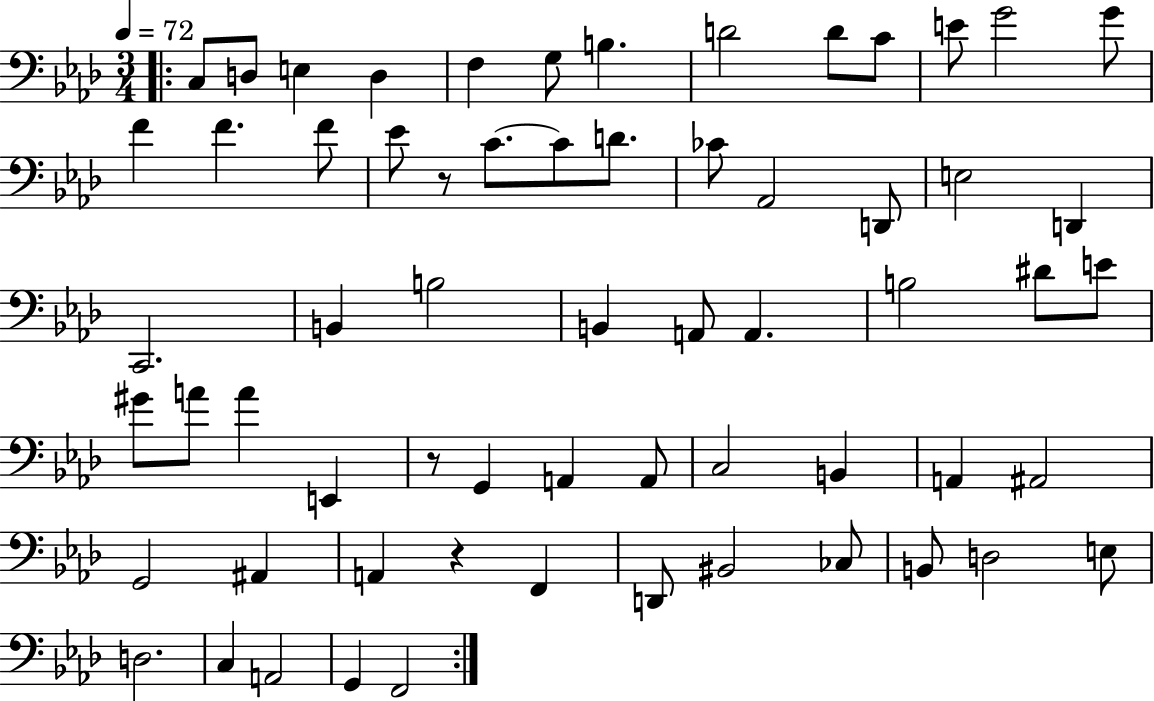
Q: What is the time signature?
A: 3/4